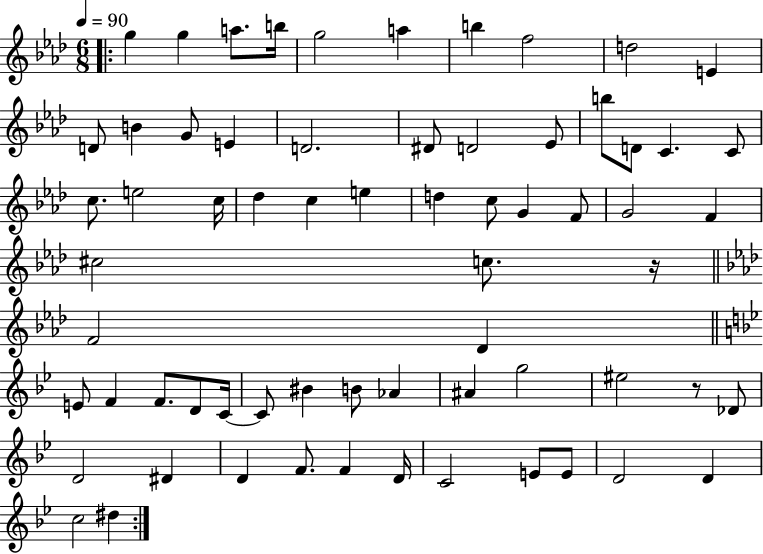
G5/q G5/q A5/e. B5/s G5/h A5/q B5/q F5/h D5/h E4/q D4/e B4/q G4/e E4/q D4/h. D#4/e D4/h Eb4/e B5/e D4/e C4/q. C4/e C5/e. E5/h C5/s Db5/q C5/q E5/q D5/q C5/e G4/q F4/e G4/h F4/q C#5/h C5/e. R/s F4/h Db4/q E4/e F4/q F4/e. D4/e C4/s C4/e B#4/q B4/e Ab4/q A#4/q G5/h E#5/h R/e Db4/e D4/h D#4/q D4/q F4/e. F4/q D4/s C4/h E4/e E4/e D4/h D4/q C5/h D#5/q